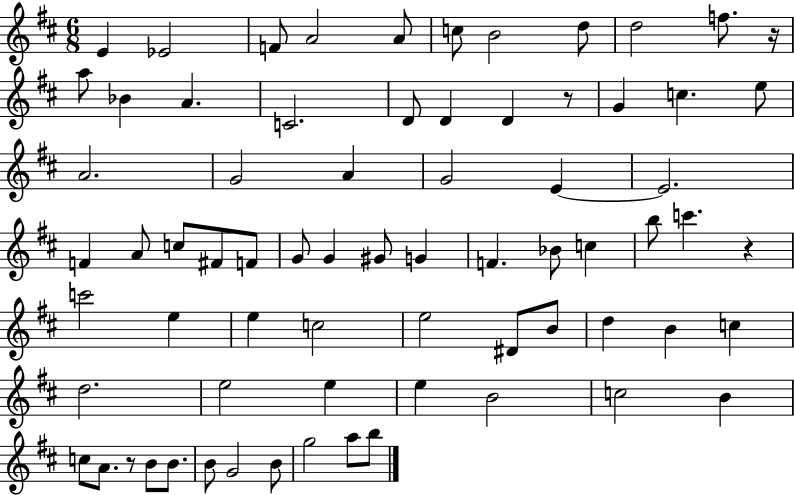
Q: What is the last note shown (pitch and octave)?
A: B5